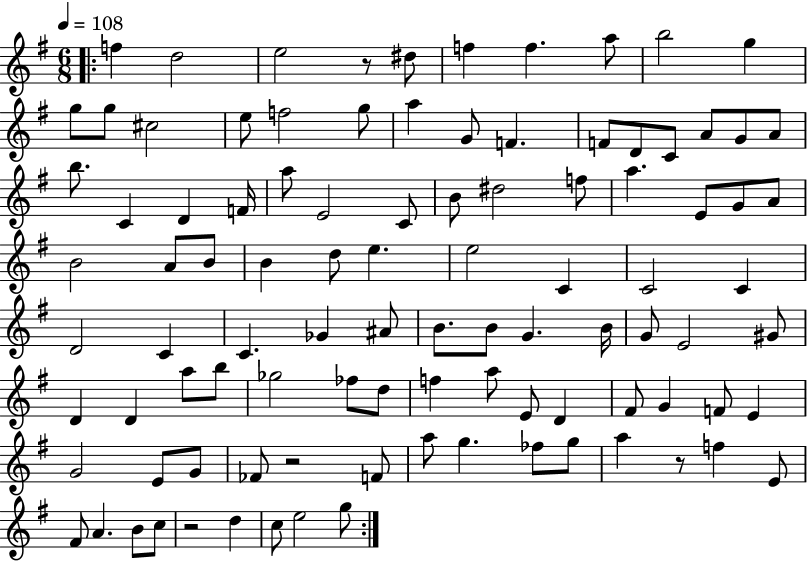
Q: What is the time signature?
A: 6/8